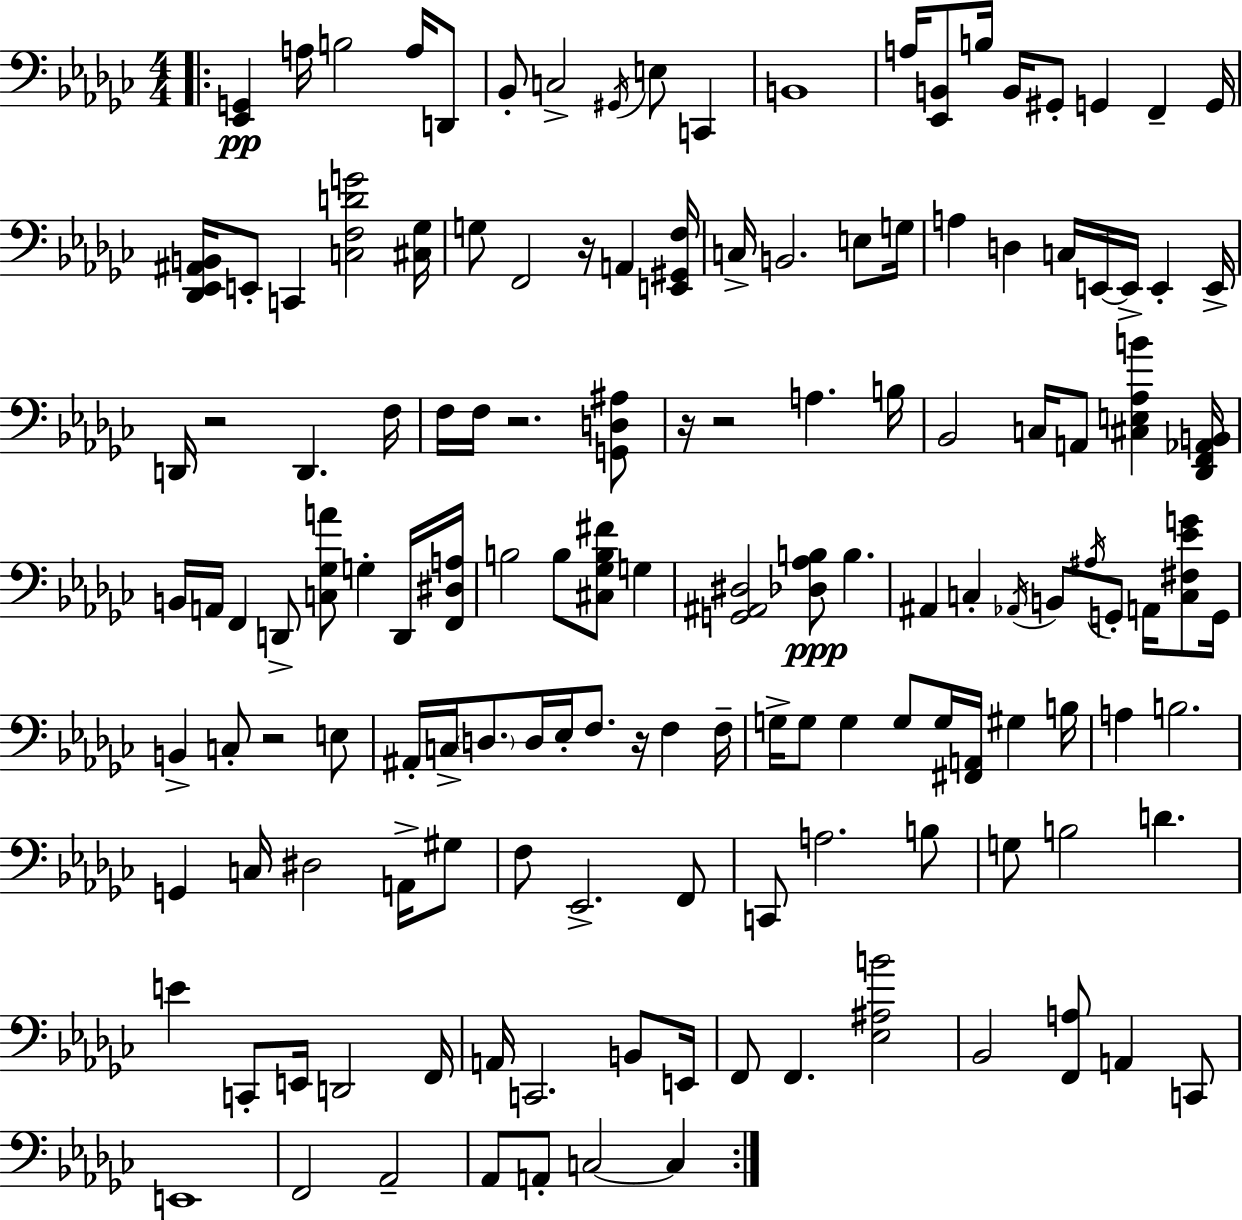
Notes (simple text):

[Eb2,G2]/q A3/s B3/h A3/s D2/e Bb2/e C3/h {G#2/s} E3/e C2/q B2/w A3/s [Eb2,B2]/e B3/s B2/s G#2/e G2/q F2/q G2/s [Db2,Eb2,A#2,B2]/s E2/e C2/q [C3,F3,D4,G4]/h [C#3,Gb3]/s G3/e F2/h R/s A2/q [E2,G#2,F3]/s C3/s B2/h. E3/e G3/s A3/q D3/q C3/s E2/s E2/s E2/q E2/s D2/s R/h D2/q. F3/s F3/s F3/s R/h. [G2,D3,A#3]/e R/s R/h A3/q. B3/s Bb2/h C3/s A2/e [C#3,E3,Ab3,B4]/q [Db2,F2,Ab2,B2]/s B2/s A2/s F2/q D2/e [C3,Gb3,A4]/e G3/q D2/s [F2,D#3,A3]/s B3/h B3/e [C#3,Gb3,B3,F#4]/e G3/q [G2,A#2,D#3]/h [Db3,Ab3,B3]/e B3/q. A#2/q C3/q {Ab2/s} B2/e {A#3/s} G2/e A2/s [C3,F#3,Eb4,G4]/e G2/s B2/q C3/e R/h E3/e A#2/s C3/s D3/e. D3/s Eb3/s F3/e. R/s F3/q F3/s G3/s G3/e G3/q G3/e G3/s [F#2,A2]/s G#3/q B3/s A3/q B3/h. G2/q C3/s D#3/h A2/s G#3/e F3/e Eb2/h. F2/e C2/e A3/h. B3/e G3/e B3/h D4/q. E4/q C2/e E2/s D2/h F2/s A2/s C2/h. B2/e E2/s F2/e F2/q. [Eb3,A#3,B4]/h Bb2/h [F2,A3]/e A2/q C2/e E2/w F2/h Ab2/h Ab2/e A2/e C3/h C3/q